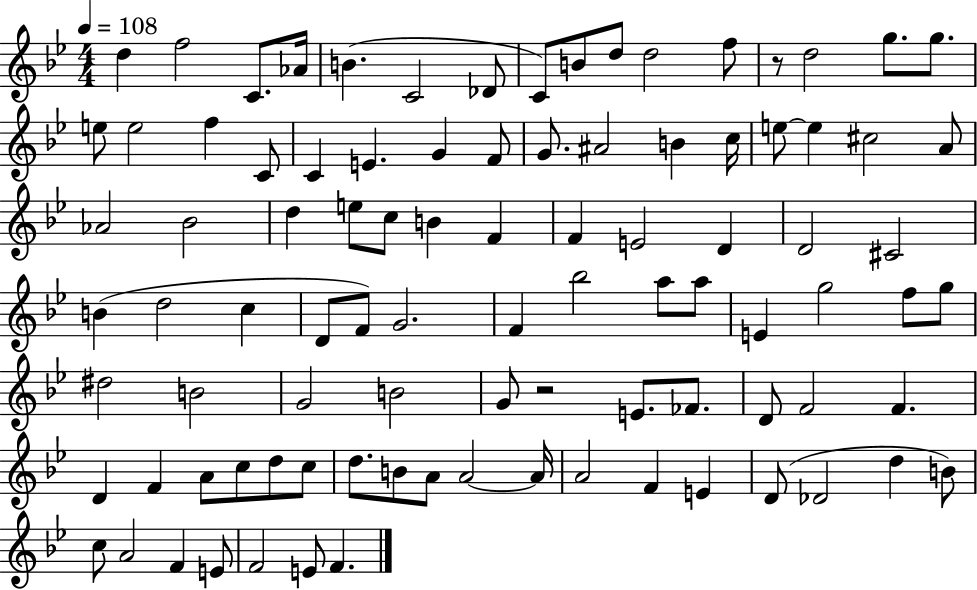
{
  \clef treble
  \numericTimeSignature
  \time 4/4
  \key bes \major
  \tempo 4 = 108
  d''4 f''2 c'8. aes'16 | b'4.( c'2 des'8 | c'8) b'8 d''8 d''2 f''8 | r8 d''2 g''8. g''8. | \break e''8 e''2 f''4 c'8 | c'4 e'4. g'4 f'8 | g'8. ais'2 b'4 c''16 | e''8~ e''4 cis''2 a'8 | \break aes'2 bes'2 | d''4 e''8 c''8 b'4 f'4 | f'4 e'2 d'4 | d'2 cis'2 | \break b'4( d''2 c''4 | d'8 f'8) g'2. | f'4 bes''2 a''8 a''8 | e'4 g''2 f''8 g''8 | \break dis''2 b'2 | g'2 b'2 | g'8 r2 e'8. fes'8. | d'8 f'2 f'4. | \break d'4 f'4 a'8 c''8 d''8 c''8 | d''8. b'8 a'8 a'2~ a'16 | a'2 f'4 e'4 | d'8( des'2 d''4 b'8) | \break c''8 a'2 f'4 e'8 | f'2 e'8 f'4. | \bar "|."
}